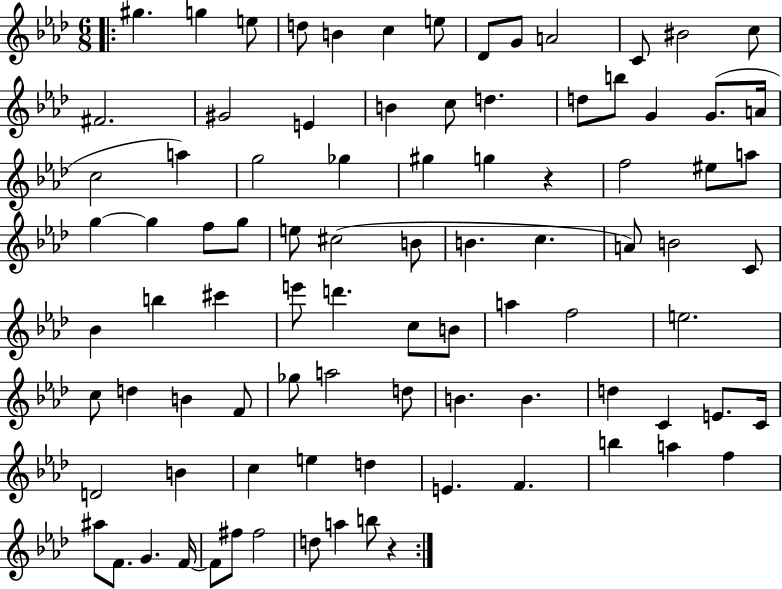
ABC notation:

X:1
T:
M:6/8
L:1/8
K:Ab
|: ^g3 =g2 =e | =d =B2 c2 =e | D G =A4 | C ^B4 c |
^F6 | ^G4 =E2 | =B2 c =d3 | =d =b G2 (G3/2 =A/2 |
c4 =a2) | g4 _g2 | ^g2 =g2 z2 | f4 ^e =a |
g2- g2 f g | =e (^c4 =B | =B3 c3 | =A) =B4 C |
B2 =b2 ^c'2 | =e' =d'3 c =B | =a2 f4 | =e6 |
c =d2 =B2 F | _g =a4 =d | =B3 =B3 | =d2 C2 =E3/2 C/2 |
=D4 =B2 | c2 =e2 =d2 | =E3 F3 | =b2 =a2 f2 |
^a F3/2 G3 F/2- | F ^f ^f4 | =d =a2 =b z2 :|